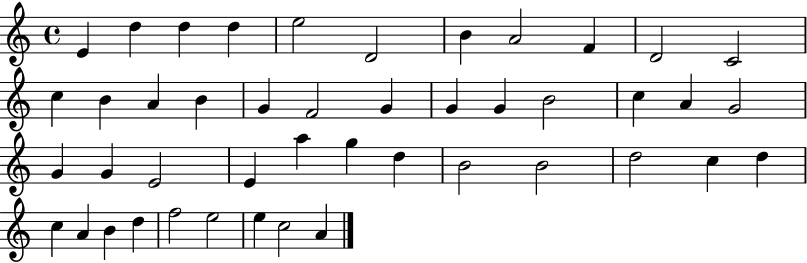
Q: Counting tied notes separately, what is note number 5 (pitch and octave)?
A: E5